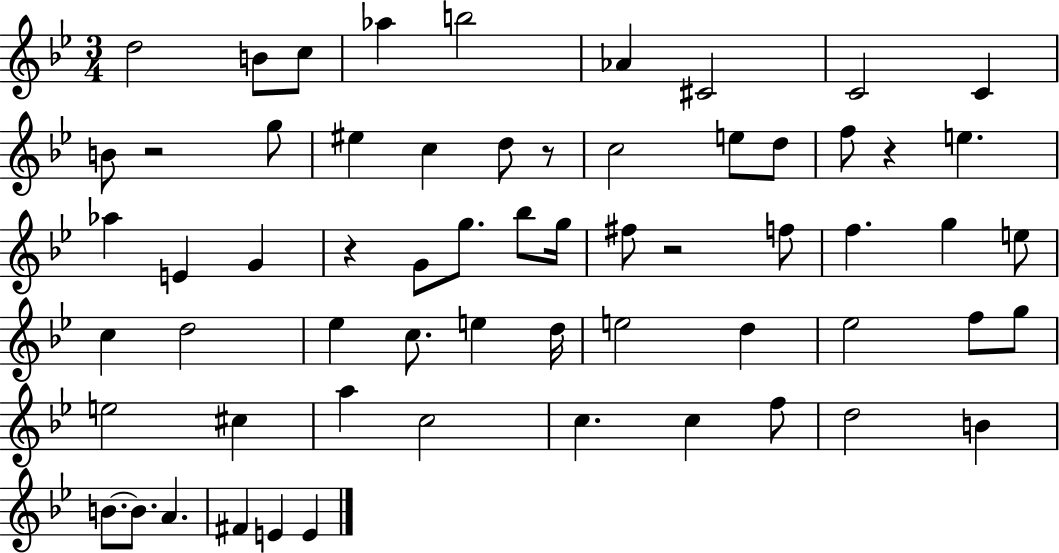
{
  \clef treble
  \numericTimeSignature
  \time 3/4
  \key bes \major
  d''2 b'8 c''8 | aes''4 b''2 | aes'4 cis'2 | c'2 c'4 | \break b'8 r2 g''8 | eis''4 c''4 d''8 r8 | c''2 e''8 d''8 | f''8 r4 e''4. | \break aes''4 e'4 g'4 | r4 g'8 g''8. bes''8 g''16 | fis''8 r2 f''8 | f''4. g''4 e''8 | \break c''4 d''2 | ees''4 c''8. e''4 d''16 | e''2 d''4 | ees''2 f''8 g''8 | \break e''2 cis''4 | a''4 c''2 | c''4. c''4 f''8 | d''2 b'4 | \break b'8.~ b'8. a'4. | fis'4 e'4 e'4 | \bar "|."
}